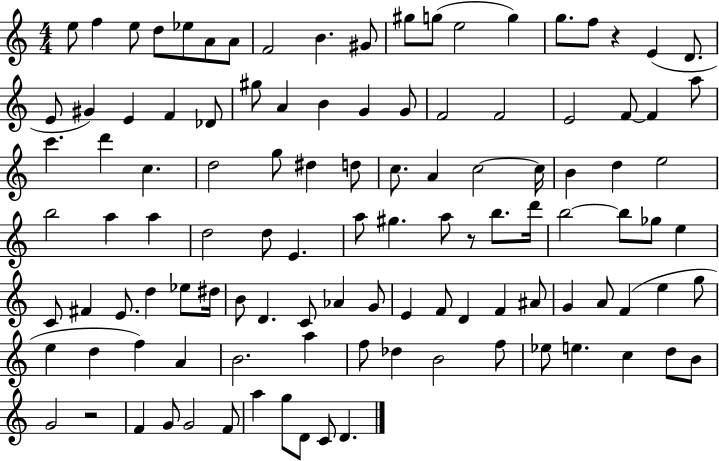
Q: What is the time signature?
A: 4/4